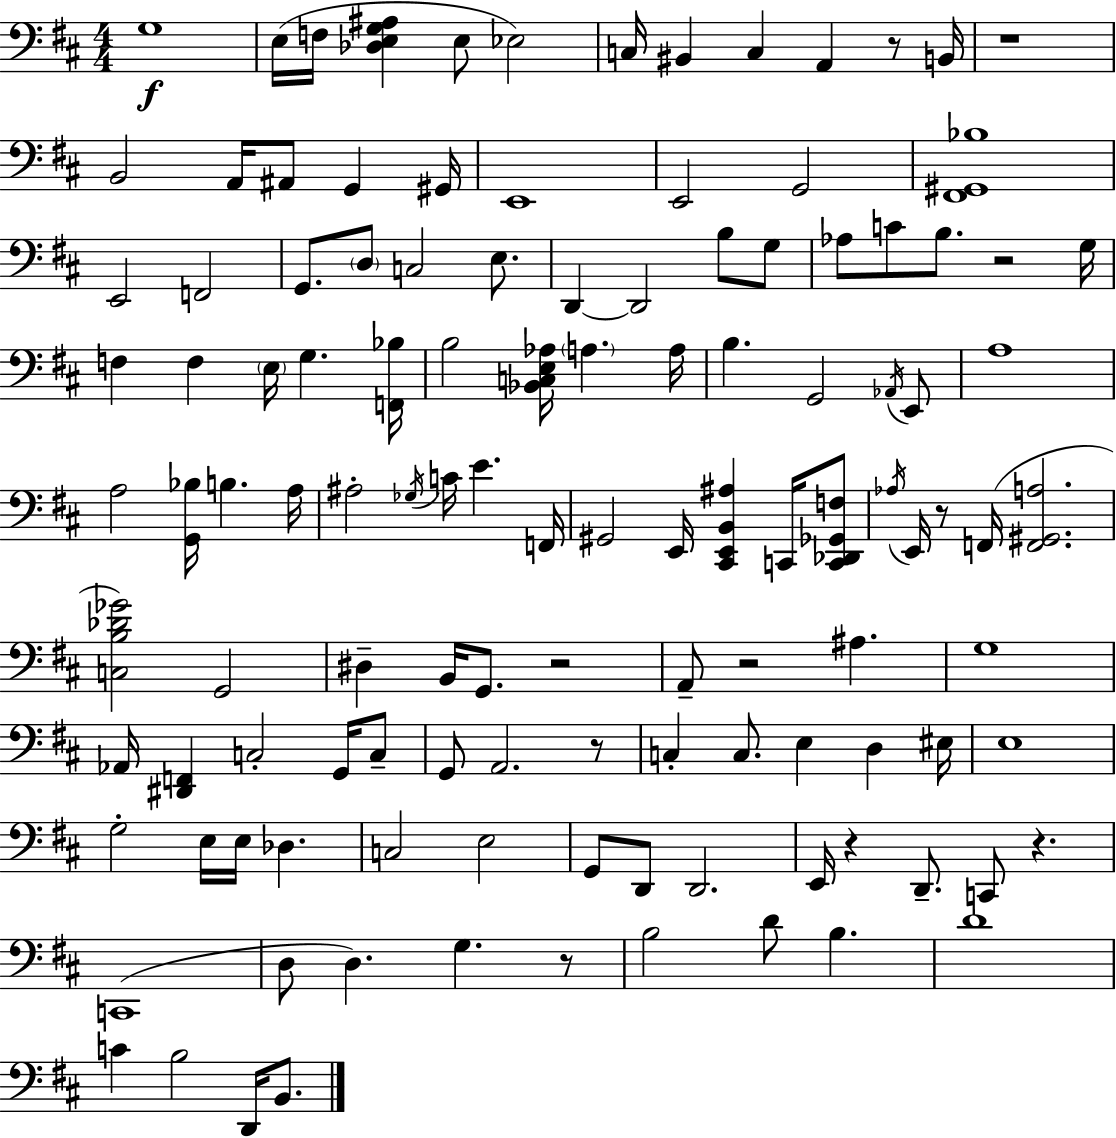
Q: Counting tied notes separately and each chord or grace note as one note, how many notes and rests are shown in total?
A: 121